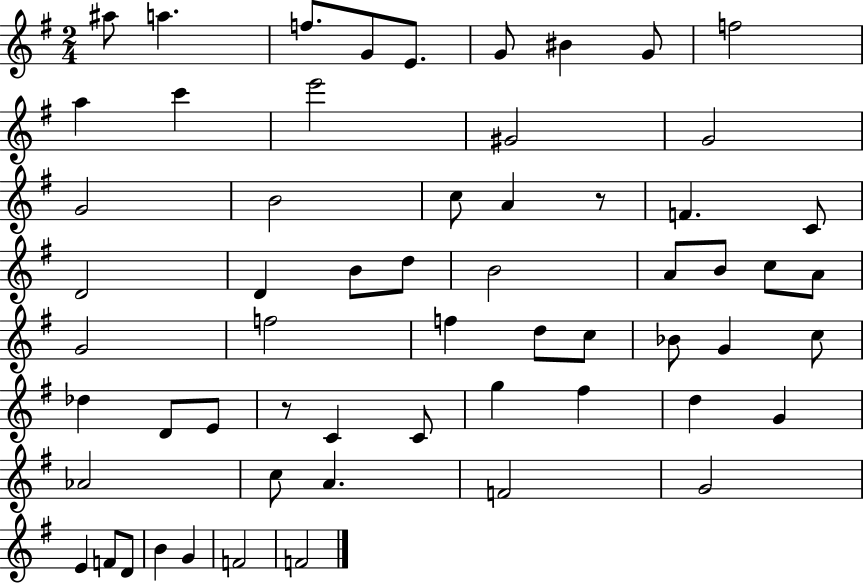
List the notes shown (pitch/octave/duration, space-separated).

A#5/e A5/q. F5/e. G4/e E4/e. G4/e B#4/q G4/e F5/h A5/q C6/q E6/h G#4/h G4/h G4/h B4/h C5/e A4/q R/e F4/q. C4/e D4/h D4/q B4/e D5/e B4/h A4/e B4/e C5/e A4/e G4/h F5/h F5/q D5/e C5/e Bb4/e G4/q C5/e Db5/q D4/e E4/e R/e C4/q C4/e G5/q F#5/q D5/q G4/q Ab4/h C5/e A4/q. F4/h G4/h E4/q F4/e D4/e B4/q G4/q F4/h F4/h